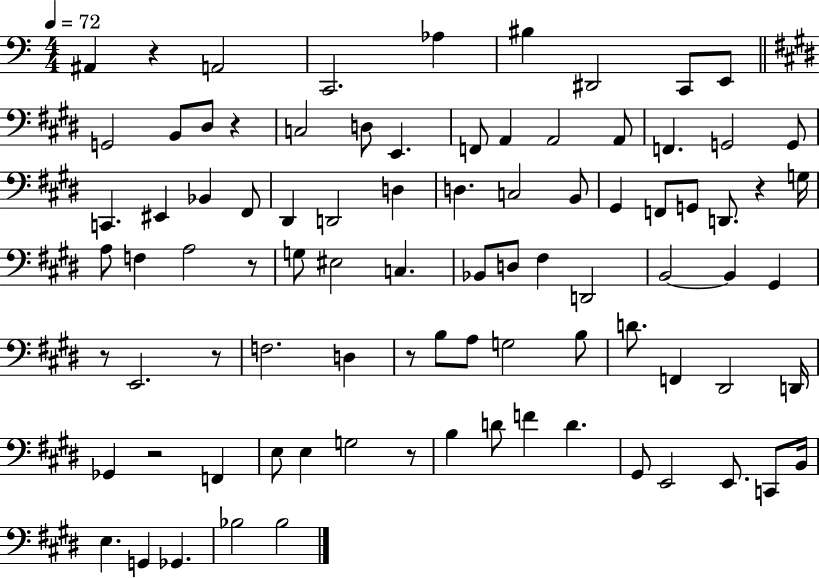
A#2/q R/q A2/h C2/h. Ab3/q B#3/q D#2/h C2/e E2/e G2/h B2/e D#3/e R/q C3/h D3/e E2/q. F2/e A2/q A2/h A2/e F2/q. G2/h G2/e C2/q. E#2/q Bb2/q F#2/e D#2/q D2/h D3/q D3/q. C3/h B2/e G#2/q F2/e G2/e D2/e. R/q G3/s A3/e F3/q A3/h R/e G3/e E#3/h C3/q. Bb2/e D3/e F#3/q D2/h B2/h B2/q G#2/q R/e E2/h. R/e F3/h. D3/q R/e B3/e A3/e G3/h B3/e D4/e. F2/q D#2/h D2/s Gb2/q R/h F2/q E3/e E3/q G3/h R/e B3/q D4/e F4/q D4/q. G#2/e E2/h E2/e. C2/e B2/s E3/q. G2/q Gb2/q. Bb3/h Bb3/h